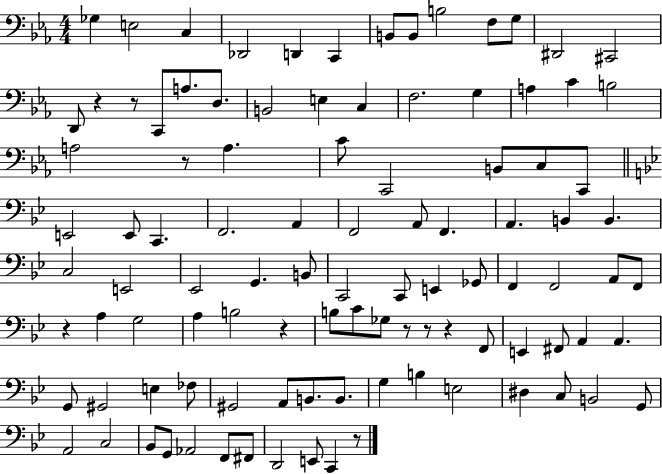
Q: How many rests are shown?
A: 9